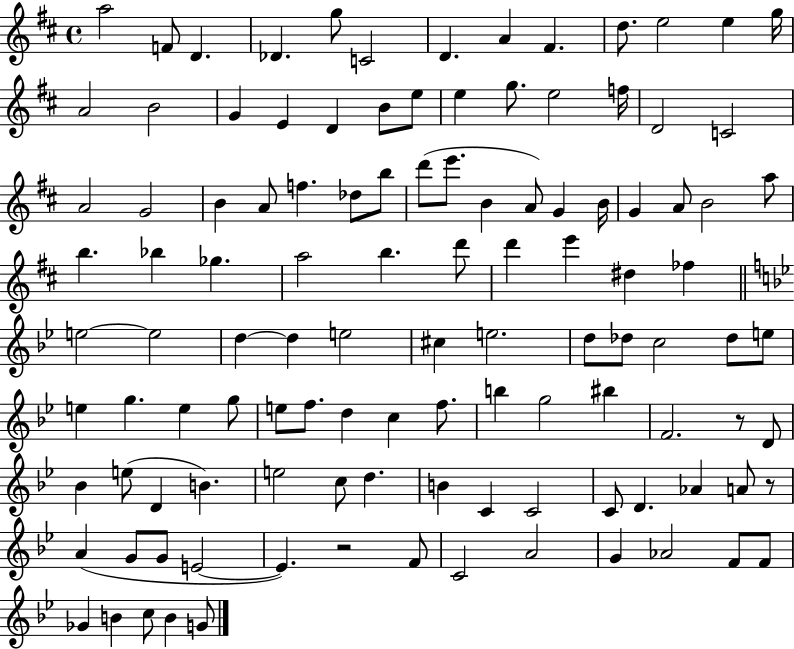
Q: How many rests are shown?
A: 3